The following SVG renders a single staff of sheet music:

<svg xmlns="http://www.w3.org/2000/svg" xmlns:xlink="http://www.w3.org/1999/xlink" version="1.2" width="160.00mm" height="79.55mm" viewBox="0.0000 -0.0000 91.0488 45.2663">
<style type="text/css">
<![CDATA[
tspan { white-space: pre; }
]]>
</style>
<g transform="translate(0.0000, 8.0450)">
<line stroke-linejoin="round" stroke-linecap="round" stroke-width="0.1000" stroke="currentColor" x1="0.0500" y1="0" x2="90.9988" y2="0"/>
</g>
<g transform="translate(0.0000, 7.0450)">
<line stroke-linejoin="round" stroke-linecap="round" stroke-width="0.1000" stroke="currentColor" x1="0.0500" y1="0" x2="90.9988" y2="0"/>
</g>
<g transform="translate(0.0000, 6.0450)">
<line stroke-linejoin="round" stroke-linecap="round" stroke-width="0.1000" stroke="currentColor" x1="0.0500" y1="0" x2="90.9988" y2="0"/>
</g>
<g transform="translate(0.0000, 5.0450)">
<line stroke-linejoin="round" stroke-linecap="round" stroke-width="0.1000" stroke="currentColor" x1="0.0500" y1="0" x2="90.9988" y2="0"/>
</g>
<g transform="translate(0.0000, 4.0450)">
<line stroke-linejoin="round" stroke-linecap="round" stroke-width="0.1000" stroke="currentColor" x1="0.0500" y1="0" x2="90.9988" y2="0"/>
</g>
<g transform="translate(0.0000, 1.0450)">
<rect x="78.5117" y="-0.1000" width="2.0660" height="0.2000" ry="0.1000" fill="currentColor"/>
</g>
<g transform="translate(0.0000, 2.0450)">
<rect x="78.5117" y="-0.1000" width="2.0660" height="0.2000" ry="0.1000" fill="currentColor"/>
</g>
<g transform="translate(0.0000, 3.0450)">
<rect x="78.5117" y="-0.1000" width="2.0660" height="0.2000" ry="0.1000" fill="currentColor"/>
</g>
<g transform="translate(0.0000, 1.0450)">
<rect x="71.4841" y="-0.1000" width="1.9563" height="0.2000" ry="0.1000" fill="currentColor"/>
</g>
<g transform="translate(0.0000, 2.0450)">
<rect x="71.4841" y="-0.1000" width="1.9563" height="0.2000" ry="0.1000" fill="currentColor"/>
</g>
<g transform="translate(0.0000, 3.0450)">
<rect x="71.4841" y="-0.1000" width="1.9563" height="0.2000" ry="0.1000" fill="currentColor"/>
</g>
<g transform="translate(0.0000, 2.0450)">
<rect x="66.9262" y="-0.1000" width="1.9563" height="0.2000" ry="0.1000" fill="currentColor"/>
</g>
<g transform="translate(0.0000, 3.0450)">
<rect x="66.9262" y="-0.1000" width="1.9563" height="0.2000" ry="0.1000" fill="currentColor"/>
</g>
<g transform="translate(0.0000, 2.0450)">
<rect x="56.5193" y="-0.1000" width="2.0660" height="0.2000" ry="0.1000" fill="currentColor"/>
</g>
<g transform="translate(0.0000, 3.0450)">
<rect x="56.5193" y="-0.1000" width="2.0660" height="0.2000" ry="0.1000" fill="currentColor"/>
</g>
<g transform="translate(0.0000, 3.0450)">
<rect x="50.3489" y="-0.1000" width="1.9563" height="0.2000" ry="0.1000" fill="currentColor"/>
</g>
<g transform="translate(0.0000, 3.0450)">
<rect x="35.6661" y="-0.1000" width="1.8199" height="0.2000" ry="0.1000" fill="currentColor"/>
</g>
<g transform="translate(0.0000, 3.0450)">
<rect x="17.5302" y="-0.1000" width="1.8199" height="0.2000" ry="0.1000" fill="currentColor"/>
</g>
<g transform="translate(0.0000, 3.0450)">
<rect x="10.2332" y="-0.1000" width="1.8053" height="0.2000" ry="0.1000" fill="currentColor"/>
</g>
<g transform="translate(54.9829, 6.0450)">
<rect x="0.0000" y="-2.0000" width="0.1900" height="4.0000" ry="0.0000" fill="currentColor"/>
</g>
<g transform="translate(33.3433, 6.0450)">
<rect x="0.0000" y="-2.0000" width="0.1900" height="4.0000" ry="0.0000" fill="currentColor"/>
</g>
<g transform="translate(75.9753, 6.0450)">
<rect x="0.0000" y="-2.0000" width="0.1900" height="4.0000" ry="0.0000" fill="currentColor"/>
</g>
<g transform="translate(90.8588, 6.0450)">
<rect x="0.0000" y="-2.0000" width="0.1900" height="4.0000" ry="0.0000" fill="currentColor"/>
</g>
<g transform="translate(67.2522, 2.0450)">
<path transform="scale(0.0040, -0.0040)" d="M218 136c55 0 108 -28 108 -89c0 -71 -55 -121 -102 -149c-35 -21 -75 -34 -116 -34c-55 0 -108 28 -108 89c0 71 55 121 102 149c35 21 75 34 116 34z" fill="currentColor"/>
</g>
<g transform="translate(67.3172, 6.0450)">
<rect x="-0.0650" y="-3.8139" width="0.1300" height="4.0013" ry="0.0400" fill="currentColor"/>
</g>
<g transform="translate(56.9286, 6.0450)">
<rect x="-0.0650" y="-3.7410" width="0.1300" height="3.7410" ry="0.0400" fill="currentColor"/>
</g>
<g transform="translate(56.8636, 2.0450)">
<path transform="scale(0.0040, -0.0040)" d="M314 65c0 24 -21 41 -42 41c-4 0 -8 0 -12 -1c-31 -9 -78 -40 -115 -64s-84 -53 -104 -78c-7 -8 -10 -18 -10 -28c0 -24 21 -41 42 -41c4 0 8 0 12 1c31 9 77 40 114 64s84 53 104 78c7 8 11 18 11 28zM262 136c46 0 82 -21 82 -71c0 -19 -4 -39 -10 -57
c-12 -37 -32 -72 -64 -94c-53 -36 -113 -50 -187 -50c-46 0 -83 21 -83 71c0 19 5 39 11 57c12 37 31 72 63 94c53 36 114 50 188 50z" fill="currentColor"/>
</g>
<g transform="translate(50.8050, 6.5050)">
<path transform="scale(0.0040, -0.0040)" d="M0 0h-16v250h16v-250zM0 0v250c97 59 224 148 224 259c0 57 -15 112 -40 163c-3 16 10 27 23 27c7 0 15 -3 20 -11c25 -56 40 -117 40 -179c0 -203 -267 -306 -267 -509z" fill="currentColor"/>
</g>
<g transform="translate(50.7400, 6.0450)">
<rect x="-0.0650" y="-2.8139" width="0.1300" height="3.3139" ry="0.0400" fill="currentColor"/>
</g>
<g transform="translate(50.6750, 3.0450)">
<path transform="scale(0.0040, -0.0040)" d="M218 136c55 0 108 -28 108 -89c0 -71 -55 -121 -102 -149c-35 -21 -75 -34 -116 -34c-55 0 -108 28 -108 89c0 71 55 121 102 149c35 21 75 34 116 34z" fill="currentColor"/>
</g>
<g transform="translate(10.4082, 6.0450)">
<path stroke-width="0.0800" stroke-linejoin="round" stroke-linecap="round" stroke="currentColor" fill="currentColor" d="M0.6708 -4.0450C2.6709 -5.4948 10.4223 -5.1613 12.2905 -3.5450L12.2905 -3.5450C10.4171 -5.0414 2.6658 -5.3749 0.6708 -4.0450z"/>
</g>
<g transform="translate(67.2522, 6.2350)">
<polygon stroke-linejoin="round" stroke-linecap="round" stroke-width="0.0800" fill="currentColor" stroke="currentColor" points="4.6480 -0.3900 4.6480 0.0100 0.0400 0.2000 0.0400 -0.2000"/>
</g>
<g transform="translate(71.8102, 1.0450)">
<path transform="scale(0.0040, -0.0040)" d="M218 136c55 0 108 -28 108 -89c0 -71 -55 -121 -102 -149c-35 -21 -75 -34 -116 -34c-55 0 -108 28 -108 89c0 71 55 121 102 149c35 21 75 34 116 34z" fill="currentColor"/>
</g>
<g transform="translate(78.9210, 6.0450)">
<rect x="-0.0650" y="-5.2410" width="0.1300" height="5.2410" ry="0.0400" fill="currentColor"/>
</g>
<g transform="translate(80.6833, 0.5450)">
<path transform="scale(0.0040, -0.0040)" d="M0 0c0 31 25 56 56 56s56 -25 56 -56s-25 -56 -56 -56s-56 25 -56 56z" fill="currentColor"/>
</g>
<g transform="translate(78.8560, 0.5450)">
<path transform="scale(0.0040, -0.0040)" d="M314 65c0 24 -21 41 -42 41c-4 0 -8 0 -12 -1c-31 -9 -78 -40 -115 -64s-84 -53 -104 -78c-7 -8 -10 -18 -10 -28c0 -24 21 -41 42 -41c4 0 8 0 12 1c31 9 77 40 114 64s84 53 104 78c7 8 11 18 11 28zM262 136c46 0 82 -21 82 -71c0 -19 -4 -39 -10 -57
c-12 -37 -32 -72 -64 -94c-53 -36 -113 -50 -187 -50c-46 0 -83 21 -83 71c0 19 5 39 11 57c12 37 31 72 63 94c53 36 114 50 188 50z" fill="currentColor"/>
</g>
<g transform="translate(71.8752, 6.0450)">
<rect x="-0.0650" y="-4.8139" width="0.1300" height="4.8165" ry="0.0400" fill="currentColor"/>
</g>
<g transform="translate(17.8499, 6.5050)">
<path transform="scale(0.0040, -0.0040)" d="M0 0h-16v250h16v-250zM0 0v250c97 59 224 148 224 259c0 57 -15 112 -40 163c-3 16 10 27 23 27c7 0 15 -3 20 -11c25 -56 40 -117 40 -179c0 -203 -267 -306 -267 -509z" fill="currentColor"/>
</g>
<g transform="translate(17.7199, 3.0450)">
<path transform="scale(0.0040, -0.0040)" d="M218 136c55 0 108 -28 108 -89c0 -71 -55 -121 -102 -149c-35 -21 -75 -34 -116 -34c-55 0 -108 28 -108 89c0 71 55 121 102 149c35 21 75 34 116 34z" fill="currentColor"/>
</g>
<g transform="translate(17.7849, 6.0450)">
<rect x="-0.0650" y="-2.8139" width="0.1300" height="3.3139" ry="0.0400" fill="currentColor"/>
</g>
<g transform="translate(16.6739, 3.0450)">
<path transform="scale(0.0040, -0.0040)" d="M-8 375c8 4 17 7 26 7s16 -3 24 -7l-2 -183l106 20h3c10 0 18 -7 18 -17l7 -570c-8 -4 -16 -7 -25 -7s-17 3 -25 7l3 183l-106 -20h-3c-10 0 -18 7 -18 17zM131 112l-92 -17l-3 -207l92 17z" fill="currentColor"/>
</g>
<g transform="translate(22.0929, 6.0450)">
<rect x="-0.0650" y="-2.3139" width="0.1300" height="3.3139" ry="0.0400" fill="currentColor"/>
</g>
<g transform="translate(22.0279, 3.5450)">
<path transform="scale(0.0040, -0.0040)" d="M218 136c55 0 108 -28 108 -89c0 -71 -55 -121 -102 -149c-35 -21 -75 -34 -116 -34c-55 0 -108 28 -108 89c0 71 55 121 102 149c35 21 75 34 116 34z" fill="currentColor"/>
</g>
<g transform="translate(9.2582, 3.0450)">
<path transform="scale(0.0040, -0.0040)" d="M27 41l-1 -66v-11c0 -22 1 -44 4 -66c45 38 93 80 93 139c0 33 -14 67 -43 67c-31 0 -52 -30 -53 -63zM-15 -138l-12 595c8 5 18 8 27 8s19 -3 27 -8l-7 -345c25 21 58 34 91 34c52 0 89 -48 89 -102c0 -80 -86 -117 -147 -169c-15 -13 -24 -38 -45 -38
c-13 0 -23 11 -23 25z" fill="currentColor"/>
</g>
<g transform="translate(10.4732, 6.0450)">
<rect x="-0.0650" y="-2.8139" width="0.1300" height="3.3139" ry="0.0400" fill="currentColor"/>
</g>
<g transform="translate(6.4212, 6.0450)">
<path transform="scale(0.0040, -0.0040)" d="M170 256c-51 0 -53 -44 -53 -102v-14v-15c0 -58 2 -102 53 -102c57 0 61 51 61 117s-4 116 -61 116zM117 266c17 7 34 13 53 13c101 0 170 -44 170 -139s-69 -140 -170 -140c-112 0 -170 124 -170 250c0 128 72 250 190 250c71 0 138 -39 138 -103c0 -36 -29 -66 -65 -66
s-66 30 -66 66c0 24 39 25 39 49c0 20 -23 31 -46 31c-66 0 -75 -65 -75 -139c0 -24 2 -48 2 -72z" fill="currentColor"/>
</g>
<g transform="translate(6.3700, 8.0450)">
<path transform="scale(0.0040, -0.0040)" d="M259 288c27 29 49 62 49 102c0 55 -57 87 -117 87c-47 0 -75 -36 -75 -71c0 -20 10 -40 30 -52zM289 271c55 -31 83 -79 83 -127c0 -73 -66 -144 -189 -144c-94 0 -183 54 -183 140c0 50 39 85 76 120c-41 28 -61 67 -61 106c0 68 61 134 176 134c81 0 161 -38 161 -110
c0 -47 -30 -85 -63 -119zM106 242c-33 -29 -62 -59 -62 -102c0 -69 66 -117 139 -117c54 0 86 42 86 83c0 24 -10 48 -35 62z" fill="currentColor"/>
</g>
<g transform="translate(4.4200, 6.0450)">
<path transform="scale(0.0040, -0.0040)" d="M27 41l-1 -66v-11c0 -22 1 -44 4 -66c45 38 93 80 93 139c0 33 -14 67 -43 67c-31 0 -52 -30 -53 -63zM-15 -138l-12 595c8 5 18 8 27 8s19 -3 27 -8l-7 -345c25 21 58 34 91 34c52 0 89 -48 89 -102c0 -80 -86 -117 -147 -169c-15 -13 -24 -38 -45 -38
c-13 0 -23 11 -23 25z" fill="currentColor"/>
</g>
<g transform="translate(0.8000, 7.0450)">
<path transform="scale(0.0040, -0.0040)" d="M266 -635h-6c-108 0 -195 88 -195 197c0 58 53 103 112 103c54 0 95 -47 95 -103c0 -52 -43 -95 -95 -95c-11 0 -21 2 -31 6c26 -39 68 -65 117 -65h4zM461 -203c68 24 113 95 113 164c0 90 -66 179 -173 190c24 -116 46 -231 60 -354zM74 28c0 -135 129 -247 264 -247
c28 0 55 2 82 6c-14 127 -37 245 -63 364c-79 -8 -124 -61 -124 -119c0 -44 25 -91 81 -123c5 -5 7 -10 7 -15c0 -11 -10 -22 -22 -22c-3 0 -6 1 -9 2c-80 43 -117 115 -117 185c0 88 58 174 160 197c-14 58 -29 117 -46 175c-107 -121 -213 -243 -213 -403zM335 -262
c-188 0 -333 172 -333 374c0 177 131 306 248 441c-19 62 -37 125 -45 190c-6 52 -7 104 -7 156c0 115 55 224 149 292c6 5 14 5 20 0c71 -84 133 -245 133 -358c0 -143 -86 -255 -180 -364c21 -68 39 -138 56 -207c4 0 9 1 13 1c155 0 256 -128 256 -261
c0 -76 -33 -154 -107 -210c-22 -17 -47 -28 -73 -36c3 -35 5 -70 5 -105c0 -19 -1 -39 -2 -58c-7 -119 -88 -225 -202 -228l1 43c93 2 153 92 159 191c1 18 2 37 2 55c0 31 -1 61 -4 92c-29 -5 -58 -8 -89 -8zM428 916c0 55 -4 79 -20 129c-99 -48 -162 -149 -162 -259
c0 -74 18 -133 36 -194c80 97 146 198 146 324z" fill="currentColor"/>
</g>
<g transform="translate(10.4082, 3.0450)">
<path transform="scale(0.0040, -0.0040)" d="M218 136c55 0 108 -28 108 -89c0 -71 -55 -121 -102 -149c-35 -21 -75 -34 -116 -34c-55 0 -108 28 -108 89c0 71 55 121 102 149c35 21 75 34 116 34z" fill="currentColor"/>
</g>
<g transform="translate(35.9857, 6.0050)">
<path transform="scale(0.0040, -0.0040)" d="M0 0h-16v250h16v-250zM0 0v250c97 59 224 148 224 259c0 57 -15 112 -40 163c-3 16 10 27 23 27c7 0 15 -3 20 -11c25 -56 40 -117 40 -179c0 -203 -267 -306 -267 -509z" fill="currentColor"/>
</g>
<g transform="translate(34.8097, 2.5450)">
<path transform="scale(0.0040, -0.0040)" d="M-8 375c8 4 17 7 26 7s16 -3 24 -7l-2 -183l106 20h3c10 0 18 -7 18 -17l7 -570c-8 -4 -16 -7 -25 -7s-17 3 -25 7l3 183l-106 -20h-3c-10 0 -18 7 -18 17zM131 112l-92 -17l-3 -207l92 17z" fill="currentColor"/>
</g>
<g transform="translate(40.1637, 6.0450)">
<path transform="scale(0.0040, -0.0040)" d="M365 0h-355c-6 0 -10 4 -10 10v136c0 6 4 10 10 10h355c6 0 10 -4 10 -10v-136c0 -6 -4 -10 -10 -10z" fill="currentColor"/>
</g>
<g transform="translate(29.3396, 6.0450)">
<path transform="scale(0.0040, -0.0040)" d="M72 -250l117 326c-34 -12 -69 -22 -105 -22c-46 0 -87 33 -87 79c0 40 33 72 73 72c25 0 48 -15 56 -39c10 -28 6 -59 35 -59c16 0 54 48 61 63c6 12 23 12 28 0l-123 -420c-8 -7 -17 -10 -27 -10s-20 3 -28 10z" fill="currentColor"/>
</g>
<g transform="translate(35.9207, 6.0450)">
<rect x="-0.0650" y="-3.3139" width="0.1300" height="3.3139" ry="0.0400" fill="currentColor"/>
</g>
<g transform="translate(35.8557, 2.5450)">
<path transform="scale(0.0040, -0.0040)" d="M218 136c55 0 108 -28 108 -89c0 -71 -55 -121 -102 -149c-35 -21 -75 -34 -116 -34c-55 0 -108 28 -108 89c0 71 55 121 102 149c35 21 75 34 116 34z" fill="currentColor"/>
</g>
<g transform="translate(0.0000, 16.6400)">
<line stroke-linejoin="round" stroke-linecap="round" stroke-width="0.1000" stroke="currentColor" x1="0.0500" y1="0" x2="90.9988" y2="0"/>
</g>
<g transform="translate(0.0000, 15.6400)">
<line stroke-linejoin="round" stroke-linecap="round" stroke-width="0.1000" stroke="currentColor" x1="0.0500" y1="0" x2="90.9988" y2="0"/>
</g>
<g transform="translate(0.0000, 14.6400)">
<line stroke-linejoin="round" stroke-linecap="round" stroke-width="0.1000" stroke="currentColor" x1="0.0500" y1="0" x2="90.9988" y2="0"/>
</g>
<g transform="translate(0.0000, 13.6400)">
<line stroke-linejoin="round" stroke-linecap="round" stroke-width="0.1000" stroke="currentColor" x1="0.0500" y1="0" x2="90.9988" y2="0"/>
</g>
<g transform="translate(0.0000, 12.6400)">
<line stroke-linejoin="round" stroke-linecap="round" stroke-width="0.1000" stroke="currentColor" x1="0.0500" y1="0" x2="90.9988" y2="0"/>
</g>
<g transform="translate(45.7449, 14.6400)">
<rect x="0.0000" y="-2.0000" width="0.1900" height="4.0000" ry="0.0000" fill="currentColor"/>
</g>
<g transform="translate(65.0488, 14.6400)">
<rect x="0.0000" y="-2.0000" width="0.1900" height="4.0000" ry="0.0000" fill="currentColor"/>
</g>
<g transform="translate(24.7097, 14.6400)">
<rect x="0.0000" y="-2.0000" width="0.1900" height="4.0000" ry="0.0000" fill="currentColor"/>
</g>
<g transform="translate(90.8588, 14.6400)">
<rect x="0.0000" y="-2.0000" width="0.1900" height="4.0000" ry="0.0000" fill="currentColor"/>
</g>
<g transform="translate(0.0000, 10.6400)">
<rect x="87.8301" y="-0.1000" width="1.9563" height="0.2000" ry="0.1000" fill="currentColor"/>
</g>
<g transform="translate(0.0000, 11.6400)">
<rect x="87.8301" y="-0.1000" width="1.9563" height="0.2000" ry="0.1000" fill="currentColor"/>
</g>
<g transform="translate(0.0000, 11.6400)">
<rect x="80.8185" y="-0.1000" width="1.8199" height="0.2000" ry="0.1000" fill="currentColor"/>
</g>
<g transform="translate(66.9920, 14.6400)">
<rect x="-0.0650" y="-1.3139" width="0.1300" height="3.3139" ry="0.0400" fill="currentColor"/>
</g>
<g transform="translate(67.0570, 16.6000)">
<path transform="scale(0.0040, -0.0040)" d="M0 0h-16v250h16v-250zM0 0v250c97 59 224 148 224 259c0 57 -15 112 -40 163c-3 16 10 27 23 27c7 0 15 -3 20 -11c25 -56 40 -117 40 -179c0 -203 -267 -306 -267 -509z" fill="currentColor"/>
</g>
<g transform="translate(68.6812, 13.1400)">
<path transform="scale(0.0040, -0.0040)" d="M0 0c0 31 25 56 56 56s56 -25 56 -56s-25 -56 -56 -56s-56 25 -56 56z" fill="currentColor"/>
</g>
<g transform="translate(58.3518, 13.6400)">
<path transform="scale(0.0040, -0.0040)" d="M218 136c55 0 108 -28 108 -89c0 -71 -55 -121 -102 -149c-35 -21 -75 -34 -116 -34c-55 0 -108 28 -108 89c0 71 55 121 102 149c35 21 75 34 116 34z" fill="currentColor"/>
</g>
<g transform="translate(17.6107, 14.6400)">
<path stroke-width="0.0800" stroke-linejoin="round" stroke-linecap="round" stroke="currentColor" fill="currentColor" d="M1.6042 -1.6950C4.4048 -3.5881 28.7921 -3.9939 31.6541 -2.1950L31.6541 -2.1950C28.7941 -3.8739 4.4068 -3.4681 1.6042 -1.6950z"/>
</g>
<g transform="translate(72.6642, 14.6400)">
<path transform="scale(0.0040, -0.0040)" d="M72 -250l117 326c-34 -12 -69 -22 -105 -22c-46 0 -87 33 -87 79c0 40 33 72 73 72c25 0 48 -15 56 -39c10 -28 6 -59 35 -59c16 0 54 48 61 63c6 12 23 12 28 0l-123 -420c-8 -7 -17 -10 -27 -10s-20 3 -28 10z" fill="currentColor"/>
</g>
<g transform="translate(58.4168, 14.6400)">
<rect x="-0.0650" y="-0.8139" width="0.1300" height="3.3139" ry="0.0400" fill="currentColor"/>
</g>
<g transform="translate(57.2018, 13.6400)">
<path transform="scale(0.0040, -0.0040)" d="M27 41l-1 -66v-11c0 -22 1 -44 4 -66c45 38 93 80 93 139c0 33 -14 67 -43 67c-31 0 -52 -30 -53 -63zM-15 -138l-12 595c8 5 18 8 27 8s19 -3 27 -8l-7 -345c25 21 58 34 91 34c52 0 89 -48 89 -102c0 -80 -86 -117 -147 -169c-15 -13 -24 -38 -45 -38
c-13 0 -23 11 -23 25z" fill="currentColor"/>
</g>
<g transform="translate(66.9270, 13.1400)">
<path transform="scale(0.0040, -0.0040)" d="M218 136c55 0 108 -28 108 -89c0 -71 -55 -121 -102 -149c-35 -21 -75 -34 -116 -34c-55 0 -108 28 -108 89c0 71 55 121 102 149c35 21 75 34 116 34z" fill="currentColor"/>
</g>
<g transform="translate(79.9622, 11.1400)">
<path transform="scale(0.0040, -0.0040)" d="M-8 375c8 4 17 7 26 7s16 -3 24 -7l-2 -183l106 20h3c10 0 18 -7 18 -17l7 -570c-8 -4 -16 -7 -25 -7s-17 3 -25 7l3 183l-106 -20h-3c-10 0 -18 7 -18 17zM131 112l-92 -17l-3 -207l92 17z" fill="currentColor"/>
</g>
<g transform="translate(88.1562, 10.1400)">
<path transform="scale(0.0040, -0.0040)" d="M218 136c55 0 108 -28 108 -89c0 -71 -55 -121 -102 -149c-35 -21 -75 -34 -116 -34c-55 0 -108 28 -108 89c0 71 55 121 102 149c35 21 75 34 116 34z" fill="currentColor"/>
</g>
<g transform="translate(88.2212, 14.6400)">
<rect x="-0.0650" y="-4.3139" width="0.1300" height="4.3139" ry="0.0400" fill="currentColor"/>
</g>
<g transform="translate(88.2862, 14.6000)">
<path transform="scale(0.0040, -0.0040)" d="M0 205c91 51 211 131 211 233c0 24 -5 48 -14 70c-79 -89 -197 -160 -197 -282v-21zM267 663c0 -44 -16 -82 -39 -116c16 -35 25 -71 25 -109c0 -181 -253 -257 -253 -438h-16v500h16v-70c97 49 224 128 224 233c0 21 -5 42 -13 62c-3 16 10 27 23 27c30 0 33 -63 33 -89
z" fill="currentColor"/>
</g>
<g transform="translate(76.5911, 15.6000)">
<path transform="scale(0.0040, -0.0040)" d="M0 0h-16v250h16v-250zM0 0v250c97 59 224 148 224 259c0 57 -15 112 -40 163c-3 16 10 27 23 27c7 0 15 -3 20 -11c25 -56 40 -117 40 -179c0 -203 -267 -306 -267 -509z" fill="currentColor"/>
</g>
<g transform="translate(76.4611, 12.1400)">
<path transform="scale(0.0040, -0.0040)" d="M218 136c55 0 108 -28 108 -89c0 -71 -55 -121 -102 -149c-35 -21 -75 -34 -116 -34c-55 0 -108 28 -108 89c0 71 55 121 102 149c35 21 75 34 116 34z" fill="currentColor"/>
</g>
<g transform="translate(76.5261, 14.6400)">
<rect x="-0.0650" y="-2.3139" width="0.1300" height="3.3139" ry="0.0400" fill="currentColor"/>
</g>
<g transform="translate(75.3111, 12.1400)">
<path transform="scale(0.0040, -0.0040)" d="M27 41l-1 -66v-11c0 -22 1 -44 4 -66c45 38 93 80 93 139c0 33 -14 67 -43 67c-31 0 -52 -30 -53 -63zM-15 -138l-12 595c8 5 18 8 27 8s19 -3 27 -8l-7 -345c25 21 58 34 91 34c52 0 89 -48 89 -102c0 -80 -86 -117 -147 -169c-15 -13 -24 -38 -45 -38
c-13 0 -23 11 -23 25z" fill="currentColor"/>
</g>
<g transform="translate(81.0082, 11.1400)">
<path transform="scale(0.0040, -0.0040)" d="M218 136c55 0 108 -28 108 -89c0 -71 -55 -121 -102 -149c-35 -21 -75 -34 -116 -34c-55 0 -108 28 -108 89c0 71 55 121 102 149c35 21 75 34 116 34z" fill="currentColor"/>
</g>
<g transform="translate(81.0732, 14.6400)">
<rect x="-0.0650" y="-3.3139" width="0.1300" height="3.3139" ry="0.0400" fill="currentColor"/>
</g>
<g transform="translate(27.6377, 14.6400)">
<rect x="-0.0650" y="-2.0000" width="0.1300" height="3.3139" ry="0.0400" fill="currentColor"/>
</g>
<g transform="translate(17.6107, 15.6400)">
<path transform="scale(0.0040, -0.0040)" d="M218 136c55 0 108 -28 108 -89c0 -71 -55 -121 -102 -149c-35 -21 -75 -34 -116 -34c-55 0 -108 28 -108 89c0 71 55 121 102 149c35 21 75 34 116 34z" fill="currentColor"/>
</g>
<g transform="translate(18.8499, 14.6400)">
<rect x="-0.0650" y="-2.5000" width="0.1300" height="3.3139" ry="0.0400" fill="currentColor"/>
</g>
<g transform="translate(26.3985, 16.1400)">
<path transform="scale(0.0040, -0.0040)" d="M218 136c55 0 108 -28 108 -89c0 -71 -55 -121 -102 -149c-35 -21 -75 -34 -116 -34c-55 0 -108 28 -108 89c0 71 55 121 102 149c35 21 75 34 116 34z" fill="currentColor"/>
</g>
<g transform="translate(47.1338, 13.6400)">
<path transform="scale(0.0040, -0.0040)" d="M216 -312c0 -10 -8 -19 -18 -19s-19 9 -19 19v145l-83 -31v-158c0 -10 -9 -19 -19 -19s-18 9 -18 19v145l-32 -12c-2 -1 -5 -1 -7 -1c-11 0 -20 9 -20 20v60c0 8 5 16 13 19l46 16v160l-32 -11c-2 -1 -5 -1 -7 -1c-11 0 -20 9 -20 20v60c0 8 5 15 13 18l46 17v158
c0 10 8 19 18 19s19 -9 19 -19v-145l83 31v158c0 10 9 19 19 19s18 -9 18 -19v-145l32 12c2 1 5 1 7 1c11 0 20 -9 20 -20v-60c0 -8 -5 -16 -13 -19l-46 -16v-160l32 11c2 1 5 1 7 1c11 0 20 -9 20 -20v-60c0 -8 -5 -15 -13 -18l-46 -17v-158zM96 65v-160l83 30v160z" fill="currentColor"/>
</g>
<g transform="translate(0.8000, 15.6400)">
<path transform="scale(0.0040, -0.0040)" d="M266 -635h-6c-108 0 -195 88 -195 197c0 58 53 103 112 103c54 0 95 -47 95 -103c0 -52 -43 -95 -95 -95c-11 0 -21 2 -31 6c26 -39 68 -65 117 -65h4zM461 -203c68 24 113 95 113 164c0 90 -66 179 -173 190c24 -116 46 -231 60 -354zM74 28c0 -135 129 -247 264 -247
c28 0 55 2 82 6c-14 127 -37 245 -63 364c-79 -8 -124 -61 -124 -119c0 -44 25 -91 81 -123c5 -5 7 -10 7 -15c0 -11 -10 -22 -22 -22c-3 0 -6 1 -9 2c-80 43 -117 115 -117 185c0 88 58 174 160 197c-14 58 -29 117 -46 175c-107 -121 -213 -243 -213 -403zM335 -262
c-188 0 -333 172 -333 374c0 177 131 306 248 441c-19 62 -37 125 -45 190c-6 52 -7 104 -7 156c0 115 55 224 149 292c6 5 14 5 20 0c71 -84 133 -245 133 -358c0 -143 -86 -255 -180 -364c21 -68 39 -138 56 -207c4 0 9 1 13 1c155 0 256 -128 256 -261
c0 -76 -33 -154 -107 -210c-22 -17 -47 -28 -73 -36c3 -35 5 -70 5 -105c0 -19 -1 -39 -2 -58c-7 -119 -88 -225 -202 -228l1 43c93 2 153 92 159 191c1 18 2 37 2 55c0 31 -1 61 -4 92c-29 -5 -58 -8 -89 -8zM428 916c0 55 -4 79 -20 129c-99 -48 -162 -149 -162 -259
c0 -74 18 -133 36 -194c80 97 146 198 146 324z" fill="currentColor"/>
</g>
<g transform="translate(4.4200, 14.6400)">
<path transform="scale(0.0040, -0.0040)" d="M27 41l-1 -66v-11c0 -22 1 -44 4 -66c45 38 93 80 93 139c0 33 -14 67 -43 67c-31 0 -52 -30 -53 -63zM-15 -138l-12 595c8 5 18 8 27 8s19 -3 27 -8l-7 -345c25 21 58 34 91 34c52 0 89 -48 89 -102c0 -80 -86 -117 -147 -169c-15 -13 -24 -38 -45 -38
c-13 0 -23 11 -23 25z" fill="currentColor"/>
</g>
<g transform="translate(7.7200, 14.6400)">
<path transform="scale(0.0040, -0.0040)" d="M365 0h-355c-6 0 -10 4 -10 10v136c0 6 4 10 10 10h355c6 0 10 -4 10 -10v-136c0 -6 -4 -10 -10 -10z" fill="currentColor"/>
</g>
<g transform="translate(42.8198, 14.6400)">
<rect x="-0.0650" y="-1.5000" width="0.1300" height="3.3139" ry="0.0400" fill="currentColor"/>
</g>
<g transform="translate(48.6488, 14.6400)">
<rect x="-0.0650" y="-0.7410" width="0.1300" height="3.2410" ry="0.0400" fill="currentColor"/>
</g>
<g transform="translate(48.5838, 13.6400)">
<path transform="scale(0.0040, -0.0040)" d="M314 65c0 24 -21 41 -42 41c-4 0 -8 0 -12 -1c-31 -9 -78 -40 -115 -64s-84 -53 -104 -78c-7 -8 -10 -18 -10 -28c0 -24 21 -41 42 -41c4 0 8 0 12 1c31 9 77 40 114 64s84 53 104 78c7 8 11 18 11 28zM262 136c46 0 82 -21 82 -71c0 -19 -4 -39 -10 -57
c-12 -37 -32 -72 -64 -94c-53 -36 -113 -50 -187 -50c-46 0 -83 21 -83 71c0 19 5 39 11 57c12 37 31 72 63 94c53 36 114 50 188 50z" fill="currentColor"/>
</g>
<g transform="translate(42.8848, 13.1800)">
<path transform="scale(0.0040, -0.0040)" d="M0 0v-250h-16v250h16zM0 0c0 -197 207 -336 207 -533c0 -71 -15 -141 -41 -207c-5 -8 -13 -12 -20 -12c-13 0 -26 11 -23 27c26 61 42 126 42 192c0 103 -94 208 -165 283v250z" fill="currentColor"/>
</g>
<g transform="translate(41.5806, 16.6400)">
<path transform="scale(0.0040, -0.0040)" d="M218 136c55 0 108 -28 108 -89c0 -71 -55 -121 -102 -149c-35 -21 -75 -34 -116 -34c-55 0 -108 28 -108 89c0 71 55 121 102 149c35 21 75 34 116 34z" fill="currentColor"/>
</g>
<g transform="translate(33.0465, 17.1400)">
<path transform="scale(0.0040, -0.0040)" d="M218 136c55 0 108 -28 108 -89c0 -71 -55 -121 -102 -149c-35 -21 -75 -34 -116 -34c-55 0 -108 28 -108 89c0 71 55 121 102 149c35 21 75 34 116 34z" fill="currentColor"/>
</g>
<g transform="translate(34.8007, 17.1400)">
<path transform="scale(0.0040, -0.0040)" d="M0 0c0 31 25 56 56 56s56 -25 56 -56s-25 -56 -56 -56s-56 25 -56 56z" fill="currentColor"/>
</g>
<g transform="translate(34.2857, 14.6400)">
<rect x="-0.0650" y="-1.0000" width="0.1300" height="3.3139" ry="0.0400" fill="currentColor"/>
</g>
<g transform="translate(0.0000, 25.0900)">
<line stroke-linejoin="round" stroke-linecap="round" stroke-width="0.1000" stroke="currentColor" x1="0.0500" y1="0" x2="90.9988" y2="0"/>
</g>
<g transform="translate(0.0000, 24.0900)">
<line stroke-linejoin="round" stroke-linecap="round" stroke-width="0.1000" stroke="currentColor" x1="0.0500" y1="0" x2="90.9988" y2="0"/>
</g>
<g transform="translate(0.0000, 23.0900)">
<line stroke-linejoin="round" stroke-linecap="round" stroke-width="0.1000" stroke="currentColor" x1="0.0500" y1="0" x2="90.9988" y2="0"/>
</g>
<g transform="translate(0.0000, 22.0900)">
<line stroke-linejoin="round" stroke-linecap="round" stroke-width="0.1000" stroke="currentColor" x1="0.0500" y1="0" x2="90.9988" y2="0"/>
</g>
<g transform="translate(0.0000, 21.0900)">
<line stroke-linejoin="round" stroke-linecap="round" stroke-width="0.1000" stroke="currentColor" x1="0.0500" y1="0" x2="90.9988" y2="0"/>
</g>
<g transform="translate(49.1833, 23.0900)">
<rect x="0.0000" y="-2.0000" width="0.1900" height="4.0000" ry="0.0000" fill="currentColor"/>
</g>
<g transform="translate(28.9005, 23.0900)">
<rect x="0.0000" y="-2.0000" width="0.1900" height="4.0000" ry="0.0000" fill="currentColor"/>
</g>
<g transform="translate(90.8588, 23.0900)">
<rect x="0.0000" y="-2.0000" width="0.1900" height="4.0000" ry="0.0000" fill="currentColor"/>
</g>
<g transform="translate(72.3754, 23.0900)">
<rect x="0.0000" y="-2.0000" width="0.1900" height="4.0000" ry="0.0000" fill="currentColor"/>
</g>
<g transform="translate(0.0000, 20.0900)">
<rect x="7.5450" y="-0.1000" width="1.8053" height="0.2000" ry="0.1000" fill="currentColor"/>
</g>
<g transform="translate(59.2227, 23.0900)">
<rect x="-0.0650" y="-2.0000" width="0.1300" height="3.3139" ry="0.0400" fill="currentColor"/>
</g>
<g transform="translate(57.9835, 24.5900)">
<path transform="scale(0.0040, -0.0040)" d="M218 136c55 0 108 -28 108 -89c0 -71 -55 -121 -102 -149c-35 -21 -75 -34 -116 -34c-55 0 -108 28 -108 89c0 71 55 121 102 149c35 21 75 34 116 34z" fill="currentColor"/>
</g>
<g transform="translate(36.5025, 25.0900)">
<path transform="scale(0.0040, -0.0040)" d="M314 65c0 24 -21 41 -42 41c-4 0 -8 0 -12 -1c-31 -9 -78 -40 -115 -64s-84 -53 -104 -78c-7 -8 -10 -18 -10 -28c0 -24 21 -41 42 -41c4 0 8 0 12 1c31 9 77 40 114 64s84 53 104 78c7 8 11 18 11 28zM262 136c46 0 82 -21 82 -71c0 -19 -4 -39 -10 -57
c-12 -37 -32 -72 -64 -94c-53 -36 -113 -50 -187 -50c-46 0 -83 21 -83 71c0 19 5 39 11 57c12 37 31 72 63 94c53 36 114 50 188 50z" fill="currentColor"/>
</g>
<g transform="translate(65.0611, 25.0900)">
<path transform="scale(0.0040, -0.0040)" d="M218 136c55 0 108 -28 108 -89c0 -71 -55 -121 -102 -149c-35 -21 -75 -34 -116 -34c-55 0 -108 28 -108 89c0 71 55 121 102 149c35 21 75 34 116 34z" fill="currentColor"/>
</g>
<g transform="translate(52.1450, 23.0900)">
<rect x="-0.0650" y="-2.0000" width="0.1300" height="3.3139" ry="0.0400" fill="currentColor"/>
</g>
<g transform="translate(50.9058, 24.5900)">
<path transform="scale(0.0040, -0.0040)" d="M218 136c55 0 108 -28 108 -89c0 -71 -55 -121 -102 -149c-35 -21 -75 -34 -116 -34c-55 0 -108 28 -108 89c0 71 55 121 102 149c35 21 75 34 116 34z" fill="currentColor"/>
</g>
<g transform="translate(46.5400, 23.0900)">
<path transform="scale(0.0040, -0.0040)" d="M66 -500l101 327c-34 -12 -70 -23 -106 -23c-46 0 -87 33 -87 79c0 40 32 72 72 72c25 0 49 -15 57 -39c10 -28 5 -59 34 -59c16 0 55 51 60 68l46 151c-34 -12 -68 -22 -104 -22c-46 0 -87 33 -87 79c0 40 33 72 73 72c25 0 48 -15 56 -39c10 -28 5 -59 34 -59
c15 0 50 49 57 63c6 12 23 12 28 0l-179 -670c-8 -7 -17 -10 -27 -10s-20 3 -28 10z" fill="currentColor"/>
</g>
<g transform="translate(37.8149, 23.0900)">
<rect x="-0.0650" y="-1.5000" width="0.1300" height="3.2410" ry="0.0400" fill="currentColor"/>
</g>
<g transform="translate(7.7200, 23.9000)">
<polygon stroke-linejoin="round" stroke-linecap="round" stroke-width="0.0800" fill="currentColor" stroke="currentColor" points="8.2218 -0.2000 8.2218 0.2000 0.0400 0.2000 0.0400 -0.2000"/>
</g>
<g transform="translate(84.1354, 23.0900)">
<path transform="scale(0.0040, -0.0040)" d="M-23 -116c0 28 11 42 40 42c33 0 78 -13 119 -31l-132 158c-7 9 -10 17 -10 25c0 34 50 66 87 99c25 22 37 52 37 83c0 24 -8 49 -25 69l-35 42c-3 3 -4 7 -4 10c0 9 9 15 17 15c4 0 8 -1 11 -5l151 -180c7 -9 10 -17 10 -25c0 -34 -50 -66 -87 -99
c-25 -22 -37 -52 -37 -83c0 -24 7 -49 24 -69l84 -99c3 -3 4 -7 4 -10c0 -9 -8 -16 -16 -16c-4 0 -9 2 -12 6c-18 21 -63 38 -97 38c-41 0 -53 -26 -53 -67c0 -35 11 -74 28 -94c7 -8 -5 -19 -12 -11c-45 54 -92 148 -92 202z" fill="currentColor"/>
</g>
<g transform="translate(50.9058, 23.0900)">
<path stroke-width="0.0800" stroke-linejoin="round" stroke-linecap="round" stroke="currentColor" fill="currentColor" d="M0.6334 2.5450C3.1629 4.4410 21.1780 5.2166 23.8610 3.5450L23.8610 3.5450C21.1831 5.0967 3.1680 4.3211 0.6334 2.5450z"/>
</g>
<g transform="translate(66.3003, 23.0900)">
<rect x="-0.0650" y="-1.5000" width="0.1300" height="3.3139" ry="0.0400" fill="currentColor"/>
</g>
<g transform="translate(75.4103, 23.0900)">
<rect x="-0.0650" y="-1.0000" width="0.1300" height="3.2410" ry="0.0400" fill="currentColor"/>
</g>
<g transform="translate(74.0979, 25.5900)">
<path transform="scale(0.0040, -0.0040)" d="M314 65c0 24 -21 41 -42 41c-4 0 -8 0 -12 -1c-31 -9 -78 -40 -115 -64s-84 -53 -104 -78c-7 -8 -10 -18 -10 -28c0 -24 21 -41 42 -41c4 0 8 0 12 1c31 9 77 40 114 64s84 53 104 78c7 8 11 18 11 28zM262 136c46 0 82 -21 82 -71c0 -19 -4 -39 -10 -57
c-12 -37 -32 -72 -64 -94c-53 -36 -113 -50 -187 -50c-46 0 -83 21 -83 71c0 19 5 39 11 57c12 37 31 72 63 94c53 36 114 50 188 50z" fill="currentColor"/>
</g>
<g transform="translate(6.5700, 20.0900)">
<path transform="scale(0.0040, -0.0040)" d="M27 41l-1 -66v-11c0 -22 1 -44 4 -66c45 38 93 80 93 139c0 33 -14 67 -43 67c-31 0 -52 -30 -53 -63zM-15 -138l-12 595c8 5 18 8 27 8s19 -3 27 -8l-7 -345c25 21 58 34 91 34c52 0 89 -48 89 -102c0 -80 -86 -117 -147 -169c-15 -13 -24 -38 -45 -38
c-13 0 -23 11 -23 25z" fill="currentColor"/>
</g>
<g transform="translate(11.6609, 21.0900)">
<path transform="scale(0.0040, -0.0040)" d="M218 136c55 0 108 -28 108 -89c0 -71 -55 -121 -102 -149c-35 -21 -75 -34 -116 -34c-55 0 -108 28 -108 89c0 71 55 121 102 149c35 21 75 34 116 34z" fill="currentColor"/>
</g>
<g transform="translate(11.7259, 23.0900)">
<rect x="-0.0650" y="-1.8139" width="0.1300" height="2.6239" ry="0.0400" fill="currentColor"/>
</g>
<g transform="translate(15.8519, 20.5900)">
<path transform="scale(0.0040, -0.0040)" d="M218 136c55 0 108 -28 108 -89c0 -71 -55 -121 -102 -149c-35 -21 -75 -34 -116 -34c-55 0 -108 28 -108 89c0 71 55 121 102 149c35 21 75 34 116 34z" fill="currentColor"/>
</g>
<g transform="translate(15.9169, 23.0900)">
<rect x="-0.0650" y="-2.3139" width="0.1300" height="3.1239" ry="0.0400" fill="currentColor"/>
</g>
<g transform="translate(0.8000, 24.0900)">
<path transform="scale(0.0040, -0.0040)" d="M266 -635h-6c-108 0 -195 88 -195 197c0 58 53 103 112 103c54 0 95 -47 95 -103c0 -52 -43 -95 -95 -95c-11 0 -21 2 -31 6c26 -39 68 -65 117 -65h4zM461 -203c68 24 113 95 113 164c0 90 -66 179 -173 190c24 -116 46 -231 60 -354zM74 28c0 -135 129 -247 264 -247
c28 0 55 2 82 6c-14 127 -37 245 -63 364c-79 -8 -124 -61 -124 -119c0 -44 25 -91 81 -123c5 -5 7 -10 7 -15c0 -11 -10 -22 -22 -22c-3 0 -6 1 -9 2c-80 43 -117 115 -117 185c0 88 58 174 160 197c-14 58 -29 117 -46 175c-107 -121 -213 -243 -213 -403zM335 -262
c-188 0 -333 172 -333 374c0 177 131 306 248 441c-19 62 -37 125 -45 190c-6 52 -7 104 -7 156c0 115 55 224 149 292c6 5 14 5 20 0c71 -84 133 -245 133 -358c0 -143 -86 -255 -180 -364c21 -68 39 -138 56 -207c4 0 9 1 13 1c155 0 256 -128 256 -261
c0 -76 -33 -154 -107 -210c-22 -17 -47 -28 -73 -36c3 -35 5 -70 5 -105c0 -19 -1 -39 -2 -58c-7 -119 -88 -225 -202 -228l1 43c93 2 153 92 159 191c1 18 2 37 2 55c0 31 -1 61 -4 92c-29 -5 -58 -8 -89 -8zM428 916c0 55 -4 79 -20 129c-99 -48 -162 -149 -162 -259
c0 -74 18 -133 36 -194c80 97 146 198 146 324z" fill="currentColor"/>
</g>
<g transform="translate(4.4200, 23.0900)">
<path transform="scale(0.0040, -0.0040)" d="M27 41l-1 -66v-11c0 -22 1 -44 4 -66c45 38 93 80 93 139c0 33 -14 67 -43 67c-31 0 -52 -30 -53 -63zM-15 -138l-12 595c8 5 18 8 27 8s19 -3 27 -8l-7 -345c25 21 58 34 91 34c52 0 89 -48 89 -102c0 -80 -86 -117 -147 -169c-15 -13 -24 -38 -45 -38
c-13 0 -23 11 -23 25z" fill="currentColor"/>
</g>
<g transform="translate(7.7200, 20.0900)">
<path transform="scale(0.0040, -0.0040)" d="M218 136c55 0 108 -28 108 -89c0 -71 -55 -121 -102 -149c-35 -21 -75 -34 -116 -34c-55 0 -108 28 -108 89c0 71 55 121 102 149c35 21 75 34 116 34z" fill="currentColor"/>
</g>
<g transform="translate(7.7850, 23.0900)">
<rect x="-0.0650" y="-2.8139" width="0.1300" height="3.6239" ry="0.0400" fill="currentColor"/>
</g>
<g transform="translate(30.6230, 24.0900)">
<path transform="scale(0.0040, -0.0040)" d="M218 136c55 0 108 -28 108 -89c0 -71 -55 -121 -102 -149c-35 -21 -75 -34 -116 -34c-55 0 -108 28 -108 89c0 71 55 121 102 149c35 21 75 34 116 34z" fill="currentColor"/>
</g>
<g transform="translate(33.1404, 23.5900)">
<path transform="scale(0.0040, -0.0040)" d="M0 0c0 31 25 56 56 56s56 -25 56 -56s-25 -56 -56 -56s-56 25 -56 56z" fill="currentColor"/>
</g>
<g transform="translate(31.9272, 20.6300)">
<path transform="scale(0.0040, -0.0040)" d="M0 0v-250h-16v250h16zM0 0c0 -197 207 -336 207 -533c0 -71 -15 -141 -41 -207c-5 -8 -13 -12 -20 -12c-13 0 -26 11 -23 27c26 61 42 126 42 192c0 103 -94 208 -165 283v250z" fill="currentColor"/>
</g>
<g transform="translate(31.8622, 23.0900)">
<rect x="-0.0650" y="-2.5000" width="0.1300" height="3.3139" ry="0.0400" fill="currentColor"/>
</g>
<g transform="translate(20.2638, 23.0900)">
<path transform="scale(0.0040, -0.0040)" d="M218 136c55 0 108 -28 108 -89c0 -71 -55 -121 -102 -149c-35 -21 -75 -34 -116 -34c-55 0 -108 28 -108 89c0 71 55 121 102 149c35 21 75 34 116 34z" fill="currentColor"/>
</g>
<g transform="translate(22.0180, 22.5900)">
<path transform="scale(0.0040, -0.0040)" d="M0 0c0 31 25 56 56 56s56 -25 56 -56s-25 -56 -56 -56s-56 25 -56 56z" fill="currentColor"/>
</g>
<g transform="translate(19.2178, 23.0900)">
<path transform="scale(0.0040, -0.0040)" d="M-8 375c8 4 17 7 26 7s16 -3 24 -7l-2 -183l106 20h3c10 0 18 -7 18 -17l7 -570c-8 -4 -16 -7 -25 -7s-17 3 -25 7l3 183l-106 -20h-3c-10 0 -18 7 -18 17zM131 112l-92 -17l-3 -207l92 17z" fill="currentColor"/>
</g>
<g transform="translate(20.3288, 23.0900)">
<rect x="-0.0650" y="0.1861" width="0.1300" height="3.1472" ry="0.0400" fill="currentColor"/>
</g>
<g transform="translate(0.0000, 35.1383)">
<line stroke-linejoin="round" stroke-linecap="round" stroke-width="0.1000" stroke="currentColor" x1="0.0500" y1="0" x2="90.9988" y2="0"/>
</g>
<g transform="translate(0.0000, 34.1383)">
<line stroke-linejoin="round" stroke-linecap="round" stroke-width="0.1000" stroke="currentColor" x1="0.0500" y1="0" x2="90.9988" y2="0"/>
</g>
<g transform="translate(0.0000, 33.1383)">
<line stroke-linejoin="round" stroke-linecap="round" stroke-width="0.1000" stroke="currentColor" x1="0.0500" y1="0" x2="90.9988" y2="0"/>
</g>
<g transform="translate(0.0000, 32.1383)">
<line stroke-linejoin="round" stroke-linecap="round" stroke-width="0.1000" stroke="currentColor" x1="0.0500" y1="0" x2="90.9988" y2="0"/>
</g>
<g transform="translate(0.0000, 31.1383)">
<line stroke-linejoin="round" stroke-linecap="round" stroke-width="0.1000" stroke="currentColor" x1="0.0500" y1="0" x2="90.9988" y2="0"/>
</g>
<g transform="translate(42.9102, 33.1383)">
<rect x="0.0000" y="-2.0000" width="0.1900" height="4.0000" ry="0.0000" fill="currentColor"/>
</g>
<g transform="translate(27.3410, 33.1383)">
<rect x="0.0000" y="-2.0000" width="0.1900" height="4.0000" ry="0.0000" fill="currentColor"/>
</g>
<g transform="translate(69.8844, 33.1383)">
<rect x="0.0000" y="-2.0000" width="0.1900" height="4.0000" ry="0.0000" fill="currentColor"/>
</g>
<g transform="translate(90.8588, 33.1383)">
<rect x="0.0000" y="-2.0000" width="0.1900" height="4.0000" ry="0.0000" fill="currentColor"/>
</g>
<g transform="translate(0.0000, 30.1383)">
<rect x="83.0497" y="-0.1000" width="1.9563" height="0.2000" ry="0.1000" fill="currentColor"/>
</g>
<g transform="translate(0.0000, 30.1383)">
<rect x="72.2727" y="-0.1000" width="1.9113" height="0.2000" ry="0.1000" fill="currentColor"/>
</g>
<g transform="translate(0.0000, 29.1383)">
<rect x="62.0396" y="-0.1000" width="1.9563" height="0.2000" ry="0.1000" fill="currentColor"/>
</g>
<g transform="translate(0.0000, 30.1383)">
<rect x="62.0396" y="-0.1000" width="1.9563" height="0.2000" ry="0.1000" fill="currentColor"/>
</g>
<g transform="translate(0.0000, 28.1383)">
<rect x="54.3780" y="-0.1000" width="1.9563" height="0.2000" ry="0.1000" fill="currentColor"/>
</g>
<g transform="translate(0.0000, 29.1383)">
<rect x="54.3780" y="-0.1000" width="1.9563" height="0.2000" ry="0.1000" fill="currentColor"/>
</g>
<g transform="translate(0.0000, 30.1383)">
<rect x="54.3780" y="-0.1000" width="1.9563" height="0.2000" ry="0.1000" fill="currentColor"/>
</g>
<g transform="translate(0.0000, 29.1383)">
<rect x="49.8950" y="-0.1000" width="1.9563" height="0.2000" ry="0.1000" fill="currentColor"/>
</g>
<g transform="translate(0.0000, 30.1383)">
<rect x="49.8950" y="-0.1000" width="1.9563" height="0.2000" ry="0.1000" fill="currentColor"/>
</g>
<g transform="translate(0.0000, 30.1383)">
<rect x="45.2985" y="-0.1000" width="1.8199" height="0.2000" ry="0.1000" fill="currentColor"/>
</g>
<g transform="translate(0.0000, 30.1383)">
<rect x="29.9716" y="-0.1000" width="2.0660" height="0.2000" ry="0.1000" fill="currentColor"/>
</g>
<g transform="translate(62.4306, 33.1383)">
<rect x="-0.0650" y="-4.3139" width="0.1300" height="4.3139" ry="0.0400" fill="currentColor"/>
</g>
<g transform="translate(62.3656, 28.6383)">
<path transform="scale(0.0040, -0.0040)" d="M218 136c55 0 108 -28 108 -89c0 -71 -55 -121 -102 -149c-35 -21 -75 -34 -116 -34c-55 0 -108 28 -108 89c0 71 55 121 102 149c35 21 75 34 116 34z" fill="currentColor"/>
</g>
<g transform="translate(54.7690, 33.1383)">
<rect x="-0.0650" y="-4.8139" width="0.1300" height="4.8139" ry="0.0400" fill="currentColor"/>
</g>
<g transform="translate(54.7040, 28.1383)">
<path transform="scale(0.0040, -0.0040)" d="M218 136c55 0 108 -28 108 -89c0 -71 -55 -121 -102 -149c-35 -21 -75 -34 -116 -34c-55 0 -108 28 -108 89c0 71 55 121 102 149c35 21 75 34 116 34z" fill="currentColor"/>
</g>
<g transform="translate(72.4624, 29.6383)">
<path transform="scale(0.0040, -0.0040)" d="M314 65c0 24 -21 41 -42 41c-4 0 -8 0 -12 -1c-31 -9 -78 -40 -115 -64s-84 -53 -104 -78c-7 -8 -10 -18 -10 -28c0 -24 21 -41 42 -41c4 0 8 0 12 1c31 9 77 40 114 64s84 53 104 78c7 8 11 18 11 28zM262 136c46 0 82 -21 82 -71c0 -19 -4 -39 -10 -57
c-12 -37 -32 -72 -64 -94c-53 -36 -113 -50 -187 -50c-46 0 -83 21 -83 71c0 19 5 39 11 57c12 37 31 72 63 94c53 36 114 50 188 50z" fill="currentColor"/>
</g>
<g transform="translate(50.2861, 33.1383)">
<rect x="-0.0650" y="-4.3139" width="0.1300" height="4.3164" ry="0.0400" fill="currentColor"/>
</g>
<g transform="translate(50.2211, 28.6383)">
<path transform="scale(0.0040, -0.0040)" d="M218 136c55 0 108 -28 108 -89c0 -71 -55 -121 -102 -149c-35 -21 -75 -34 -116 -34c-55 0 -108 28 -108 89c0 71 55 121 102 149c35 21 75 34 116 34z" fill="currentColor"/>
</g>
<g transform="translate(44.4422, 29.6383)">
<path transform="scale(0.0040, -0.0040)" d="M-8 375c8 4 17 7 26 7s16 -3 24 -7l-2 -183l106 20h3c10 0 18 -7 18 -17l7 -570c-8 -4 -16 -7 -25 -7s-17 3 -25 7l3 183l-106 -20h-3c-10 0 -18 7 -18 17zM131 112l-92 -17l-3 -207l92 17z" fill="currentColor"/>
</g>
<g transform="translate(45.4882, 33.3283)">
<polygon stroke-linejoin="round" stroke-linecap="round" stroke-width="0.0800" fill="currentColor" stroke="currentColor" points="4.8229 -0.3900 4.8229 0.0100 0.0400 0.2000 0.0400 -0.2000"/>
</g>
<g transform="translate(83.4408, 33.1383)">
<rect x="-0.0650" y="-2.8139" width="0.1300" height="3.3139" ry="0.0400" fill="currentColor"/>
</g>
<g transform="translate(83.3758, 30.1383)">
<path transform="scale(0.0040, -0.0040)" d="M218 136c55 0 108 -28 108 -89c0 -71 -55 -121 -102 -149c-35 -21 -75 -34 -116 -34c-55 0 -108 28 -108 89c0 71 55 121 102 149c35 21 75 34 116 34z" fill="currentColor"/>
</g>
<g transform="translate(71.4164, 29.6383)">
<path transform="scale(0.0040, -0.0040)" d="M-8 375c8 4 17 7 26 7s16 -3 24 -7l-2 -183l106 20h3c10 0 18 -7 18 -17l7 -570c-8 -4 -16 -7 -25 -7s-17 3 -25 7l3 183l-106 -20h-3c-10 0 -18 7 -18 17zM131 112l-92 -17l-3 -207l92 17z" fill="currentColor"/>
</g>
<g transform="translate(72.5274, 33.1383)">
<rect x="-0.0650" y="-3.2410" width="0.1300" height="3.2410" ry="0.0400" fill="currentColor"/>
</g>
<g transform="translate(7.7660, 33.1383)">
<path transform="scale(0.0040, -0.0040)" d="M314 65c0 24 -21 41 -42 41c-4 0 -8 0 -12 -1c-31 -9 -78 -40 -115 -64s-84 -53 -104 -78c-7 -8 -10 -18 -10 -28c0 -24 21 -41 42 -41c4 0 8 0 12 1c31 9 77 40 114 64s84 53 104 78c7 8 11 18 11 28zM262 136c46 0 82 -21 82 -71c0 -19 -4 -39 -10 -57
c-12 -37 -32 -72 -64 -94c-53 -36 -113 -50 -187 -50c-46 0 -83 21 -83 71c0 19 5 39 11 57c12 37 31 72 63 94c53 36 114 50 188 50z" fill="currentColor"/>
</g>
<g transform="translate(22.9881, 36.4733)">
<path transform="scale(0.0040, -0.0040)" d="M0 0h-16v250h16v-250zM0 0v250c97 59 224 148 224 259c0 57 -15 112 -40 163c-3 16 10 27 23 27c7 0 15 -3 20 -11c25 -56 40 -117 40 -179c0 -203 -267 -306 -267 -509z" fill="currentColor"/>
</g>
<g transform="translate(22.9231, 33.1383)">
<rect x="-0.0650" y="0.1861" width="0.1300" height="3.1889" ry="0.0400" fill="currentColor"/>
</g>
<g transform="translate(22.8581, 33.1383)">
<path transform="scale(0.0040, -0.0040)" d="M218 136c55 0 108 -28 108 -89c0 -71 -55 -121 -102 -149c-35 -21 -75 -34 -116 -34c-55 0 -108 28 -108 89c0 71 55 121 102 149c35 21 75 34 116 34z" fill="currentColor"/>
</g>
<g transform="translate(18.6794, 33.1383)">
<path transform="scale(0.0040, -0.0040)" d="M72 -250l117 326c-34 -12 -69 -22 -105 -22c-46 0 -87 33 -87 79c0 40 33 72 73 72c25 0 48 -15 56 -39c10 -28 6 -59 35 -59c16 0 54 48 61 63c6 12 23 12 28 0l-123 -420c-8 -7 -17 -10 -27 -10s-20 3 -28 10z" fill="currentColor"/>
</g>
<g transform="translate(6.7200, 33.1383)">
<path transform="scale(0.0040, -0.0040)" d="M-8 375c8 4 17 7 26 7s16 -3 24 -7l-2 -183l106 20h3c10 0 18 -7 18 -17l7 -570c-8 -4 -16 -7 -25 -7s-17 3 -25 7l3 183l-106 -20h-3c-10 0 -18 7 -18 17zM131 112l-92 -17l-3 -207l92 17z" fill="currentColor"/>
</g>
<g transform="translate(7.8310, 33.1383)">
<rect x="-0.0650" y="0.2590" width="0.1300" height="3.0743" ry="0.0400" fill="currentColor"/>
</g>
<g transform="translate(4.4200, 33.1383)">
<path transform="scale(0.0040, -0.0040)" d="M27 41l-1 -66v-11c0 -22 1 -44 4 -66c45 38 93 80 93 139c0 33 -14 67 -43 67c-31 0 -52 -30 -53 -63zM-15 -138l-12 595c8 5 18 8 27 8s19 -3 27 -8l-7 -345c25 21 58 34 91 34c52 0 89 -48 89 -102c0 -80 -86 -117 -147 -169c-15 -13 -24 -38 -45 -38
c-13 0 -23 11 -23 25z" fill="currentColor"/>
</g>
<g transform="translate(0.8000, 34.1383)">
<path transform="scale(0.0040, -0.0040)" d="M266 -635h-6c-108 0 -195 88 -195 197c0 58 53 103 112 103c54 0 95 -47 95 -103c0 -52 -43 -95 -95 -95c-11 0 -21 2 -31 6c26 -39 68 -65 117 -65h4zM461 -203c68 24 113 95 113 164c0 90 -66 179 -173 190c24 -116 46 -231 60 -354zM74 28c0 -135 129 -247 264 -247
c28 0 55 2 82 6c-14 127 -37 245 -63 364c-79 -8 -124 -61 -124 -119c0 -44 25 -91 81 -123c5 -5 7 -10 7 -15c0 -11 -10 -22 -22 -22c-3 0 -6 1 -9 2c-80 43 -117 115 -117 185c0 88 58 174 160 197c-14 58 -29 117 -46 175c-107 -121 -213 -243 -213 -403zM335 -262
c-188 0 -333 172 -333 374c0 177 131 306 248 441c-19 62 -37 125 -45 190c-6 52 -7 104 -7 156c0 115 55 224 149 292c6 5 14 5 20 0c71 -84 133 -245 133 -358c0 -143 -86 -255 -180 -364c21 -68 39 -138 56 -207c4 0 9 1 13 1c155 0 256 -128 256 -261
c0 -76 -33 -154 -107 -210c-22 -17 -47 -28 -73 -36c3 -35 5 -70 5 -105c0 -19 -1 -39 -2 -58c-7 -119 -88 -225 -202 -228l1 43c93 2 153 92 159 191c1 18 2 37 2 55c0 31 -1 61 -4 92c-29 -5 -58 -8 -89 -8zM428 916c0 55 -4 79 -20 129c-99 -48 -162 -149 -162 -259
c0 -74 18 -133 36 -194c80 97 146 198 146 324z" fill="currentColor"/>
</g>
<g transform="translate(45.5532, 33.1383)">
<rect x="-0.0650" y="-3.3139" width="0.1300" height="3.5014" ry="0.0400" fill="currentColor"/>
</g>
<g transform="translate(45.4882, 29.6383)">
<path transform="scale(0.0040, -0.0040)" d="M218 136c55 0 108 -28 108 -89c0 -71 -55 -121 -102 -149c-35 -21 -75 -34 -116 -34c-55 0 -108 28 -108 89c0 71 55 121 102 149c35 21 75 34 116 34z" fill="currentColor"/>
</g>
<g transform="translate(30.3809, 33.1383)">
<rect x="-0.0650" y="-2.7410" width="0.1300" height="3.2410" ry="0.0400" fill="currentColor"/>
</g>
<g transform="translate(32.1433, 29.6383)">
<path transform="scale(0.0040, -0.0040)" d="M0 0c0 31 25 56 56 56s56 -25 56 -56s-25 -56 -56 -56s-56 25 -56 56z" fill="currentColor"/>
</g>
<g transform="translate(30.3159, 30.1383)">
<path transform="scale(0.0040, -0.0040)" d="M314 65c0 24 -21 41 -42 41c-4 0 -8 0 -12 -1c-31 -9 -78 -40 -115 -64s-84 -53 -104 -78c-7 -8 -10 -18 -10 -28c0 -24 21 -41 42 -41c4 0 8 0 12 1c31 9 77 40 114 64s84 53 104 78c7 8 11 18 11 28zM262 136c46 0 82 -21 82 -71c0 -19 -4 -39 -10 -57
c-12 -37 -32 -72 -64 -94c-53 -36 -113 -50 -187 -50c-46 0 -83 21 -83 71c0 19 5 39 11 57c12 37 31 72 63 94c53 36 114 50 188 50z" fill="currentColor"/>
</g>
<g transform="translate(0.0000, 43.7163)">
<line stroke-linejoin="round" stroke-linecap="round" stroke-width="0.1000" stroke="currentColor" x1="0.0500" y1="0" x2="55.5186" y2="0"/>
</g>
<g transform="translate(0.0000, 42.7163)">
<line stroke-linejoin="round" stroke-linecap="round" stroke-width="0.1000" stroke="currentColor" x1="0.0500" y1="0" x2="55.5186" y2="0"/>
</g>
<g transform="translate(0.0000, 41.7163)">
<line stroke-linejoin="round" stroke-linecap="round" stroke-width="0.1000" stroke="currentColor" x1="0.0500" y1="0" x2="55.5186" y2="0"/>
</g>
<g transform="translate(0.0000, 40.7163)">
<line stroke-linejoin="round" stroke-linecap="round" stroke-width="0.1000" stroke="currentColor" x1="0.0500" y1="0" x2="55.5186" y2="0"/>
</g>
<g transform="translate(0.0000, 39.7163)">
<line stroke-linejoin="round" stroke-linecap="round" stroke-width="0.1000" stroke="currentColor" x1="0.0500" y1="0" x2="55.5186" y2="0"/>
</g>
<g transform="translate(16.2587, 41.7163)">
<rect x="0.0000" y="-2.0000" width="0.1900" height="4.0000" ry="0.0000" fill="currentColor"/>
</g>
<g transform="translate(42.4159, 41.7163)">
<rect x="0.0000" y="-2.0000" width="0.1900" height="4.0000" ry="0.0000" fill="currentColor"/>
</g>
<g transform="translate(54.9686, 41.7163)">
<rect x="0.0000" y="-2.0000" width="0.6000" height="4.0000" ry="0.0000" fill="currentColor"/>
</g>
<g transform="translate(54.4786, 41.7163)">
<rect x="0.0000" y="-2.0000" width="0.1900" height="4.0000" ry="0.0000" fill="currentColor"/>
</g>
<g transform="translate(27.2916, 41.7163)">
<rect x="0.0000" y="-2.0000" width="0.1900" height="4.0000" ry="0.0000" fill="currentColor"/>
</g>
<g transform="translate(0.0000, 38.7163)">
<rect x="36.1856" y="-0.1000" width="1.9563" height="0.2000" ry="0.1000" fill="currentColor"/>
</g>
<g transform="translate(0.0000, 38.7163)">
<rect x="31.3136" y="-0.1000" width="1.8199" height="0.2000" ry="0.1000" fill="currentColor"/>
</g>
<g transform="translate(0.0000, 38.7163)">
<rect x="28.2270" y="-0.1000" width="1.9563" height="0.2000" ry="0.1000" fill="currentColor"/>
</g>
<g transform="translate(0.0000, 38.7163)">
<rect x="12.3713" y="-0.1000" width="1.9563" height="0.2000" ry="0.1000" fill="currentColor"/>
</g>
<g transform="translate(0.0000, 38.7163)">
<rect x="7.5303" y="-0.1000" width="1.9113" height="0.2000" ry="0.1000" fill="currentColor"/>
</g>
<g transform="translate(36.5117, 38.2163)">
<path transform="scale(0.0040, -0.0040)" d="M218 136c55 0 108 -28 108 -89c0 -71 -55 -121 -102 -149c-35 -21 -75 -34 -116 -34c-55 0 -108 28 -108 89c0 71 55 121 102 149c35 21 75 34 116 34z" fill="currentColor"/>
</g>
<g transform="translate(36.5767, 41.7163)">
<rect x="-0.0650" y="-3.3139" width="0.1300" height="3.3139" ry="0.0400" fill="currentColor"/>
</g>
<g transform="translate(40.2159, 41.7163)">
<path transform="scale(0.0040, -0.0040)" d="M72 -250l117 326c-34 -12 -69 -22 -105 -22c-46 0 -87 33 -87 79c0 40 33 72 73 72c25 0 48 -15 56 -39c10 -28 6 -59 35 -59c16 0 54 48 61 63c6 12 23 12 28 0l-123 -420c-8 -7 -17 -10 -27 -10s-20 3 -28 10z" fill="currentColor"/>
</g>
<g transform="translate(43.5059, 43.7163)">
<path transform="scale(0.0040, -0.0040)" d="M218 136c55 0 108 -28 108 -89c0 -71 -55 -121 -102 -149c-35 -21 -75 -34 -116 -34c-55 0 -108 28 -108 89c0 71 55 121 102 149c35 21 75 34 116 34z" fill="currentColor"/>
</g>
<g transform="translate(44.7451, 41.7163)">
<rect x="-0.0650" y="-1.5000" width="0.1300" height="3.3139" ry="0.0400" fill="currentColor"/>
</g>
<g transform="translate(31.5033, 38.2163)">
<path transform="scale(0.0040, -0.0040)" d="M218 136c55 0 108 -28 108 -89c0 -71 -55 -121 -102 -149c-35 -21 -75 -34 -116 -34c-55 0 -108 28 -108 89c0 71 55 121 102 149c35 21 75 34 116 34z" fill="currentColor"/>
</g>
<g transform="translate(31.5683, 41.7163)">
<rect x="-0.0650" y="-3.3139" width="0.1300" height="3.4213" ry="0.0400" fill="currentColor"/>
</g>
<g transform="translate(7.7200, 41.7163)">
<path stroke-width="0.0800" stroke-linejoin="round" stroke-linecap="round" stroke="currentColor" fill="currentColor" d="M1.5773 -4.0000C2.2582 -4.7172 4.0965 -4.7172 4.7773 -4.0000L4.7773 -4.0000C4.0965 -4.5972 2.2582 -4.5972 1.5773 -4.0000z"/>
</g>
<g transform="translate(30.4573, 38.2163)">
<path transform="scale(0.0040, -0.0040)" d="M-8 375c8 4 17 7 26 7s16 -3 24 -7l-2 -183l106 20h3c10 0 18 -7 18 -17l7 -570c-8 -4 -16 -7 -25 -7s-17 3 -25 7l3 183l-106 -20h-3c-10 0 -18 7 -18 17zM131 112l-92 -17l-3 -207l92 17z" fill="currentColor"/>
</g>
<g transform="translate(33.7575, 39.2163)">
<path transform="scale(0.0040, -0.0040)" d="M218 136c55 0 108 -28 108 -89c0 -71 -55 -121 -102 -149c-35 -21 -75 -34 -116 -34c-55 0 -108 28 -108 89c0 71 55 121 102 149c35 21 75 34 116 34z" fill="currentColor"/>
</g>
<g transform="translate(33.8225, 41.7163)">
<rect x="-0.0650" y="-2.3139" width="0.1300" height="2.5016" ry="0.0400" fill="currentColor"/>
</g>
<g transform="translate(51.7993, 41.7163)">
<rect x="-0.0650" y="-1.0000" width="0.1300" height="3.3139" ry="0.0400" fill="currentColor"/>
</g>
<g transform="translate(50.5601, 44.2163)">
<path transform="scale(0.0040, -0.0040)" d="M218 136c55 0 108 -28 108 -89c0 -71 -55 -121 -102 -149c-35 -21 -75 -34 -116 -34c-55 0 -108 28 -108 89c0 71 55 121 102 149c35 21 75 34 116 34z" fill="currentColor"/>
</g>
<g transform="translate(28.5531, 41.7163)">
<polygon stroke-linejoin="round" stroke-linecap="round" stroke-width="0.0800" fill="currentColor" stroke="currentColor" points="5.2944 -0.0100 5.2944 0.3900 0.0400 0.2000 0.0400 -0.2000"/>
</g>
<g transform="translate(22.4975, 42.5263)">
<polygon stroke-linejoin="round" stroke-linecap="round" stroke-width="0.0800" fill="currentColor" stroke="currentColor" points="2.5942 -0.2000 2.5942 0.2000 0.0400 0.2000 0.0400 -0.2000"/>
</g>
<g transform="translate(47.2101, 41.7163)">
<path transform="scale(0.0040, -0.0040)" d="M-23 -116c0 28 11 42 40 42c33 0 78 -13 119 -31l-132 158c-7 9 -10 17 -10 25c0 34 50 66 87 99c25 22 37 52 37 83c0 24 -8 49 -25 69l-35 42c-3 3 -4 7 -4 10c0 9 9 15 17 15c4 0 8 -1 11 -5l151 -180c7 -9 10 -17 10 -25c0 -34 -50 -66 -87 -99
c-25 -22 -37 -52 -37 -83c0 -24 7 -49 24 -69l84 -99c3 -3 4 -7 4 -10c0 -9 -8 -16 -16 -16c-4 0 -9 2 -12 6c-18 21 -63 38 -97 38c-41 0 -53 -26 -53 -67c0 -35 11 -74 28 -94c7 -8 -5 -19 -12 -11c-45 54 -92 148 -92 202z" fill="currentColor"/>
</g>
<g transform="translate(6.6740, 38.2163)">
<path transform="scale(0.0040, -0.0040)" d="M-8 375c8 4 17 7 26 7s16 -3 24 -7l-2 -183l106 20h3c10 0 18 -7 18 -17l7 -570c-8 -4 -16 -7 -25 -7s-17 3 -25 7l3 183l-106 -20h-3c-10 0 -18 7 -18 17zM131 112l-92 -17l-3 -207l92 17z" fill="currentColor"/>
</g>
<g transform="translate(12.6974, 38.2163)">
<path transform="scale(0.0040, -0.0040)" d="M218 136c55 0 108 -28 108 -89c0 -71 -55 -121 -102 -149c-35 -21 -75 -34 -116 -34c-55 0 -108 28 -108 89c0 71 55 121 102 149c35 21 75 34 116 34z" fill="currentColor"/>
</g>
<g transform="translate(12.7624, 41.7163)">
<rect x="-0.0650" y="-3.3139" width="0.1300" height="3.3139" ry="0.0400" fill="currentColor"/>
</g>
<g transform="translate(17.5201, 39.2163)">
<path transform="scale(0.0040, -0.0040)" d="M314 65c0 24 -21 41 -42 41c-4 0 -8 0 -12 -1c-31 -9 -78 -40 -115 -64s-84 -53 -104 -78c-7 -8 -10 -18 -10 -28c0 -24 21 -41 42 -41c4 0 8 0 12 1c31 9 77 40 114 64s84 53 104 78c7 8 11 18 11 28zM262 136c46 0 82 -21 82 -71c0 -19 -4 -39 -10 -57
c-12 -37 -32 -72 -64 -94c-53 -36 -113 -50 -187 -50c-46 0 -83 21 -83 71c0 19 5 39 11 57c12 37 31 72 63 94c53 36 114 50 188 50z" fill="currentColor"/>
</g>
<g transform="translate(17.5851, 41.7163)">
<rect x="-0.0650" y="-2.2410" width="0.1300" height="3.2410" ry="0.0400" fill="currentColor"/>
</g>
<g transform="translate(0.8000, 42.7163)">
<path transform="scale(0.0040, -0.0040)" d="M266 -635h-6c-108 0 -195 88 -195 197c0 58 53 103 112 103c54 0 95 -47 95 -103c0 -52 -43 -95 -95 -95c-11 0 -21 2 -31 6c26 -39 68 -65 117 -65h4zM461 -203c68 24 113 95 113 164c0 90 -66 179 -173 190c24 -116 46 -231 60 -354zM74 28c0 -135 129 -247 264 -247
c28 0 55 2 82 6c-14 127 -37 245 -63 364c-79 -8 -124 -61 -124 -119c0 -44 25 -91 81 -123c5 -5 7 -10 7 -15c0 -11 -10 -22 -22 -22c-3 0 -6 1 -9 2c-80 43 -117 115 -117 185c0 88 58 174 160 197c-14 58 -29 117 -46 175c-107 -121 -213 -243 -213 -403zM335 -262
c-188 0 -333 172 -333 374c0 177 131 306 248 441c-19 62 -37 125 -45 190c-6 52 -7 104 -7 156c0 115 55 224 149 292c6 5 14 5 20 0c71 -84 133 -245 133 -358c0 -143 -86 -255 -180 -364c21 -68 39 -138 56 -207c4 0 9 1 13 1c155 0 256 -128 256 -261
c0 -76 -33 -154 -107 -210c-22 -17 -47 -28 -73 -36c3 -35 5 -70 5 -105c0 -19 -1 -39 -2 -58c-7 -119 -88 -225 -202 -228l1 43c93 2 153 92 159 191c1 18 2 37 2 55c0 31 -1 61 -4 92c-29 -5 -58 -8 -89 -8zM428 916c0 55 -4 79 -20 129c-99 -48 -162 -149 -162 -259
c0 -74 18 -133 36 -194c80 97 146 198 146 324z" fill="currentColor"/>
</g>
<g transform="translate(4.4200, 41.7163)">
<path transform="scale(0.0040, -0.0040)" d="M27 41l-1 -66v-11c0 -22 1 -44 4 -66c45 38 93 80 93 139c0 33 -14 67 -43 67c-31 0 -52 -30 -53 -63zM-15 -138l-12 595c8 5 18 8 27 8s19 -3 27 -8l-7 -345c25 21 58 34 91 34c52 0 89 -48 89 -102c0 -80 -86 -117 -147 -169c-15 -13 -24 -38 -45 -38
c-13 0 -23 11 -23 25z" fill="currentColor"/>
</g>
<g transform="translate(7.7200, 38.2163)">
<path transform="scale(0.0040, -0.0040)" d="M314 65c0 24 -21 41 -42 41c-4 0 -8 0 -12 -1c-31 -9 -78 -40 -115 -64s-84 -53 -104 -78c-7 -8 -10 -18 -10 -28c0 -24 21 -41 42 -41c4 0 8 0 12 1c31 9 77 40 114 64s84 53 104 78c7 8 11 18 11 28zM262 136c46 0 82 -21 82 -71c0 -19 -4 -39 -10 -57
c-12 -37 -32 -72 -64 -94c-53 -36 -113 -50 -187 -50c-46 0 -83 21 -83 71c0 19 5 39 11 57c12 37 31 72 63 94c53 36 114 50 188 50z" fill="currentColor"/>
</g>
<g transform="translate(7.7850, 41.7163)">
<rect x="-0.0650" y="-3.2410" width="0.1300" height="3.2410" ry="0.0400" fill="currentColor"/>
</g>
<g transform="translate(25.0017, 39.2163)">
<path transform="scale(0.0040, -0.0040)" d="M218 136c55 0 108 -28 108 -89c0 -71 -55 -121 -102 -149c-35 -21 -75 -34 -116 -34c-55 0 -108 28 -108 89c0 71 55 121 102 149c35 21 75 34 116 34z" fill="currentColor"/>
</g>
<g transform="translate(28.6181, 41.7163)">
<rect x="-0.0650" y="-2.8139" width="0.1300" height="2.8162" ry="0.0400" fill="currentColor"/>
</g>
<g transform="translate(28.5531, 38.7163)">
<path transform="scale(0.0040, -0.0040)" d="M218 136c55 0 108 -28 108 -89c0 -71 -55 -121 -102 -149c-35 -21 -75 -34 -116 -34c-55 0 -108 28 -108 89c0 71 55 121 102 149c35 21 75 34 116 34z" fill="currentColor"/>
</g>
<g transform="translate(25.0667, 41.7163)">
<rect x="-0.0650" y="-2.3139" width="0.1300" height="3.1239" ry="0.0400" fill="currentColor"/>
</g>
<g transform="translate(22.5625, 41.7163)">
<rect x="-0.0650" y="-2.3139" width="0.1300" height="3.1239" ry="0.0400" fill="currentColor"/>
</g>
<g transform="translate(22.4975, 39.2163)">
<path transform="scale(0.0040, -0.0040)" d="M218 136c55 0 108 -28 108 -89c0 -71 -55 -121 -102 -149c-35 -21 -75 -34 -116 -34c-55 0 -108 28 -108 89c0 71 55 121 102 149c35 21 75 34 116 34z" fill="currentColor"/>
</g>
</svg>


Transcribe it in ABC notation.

X:1
T:
M:6/8
L:1/8
K:F
(_a2 =a g2) z | =b z4 a | c'4 c' e' | f'6 |
z4 (G2 | F2 D3 E | ^d4) _d2 | e3/2 z _g =b2 d'/2 |
_a f g =B3 | G3/2 E4 z/2 | (F2 F2 E2 | D4) z2 |
=B4 z =B | a6 | =b d' e'2 d'2 | =b4 a2 |
=b4- =b2 | g4 g g | a =b g =b2 z | E2 z2 D2 |]